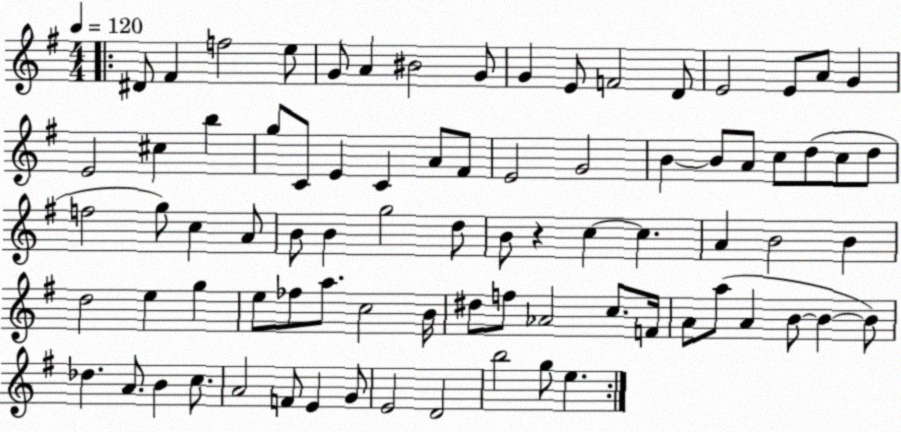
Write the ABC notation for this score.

X:1
T:
M:4/4
L:1/8
Q:1/4=120
K:G
|: ^D F2 =f4 e | G A2 ^B4 G | G2 E =F4 D | E4 E A G2 |
E4 ^c2 b2 | g C E2 C2 A F | E4 G4 | B2- B A c (d c d |
=f4 g) c2 A | B B2 g4 d | B z2 c2- c3 | A2 B4 B2 |
d4 e2 g2 | e _f a3/2 c4 B/2 | ^d =f _A4 c3/2 =F/2 | A (a A2 B- B2- B) |
_d3 A3/2 B2 c3/2 | A4 =F E2 G | E4 D4 | b4 g e3 :|